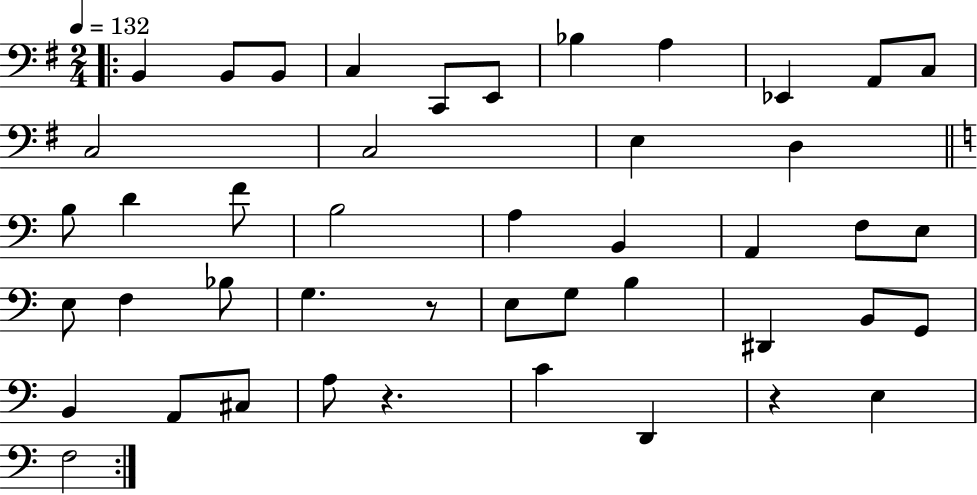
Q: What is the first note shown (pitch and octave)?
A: B2